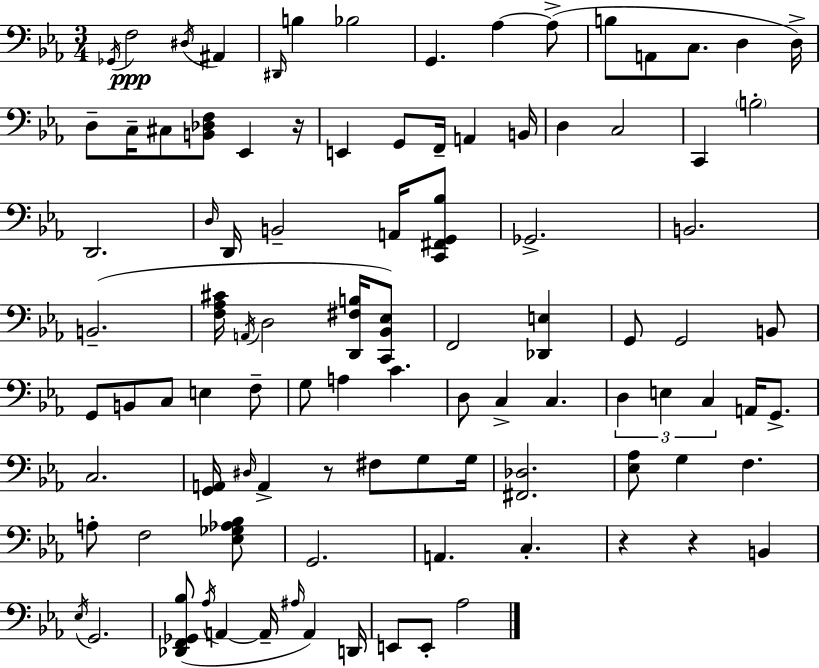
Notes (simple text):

{Gb2/s} F3/h {D#3/s} A#2/q {D#2/s} B3/q Bb3/h G2/q. Ab3/q Ab3/e B3/e A2/e C3/e. D3/q D3/s D3/e C3/s C#3/e [B2,Db3,F3]/e Eb2/q R/s E2/q G2/e F2/s A2/q B2/s D3/q C3/h C2/q B3/h D2/h. {D3/s} D2/s B2/h A2/s [C2,F#2,G2,Bb3]/e Gb2/h. B2/h. B2/h. [F3,Ab3,C#4]/s {A2/s} D3/h [D2,F#3,B3]/s [C2,Bb2,Eb3]/e F2/h [Db2,E3]/q G2/e G2/h B2/e G2/e B2/e C3/e E3/q F3/e G3/e A3/q C4/q. D3/e C3/q C3/q. 3(D3/q E3/q C3/q) A2/s G2/e. C3/h. [G2,A2]/s {D#3/s} A2/q R/e F#3/e G3/e G3/s [F#2,Db3]/h. [Eb3,Ab3]/e G3/q F3/q. A3/e F3/h [Eb3,Gb3,Ab3,Bb3]/e G2/h. A2/q. C3/q. R/q R/q B2/q {Eb3/s} G2/h. [Db2,F2,Gb2,Bb3]/e {Ab3/s} A2/q A2/s {A#3/s} A2/q D2/s E2/e E2/e Ab3/h